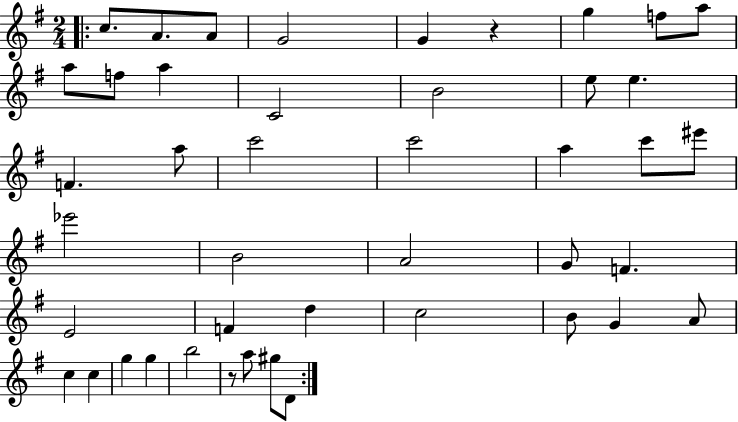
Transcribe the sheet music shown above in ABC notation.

X:1
T:
M:2/4
L:1/8
K:G
|: c3/2 A3/2 A | G4 | G2 z2 | g2 =f a |
a =f a2 | C4 | B4 | e e3 |
=F3 a | c'4 | c'4 | a2 c' ^e' |
_e'4 | B4 | A4 | G =F3 |
E4 | =F2 d2 | c4 | B G2 A |
c2 c2 | g2 g2 | b4 | z a ^g D :|